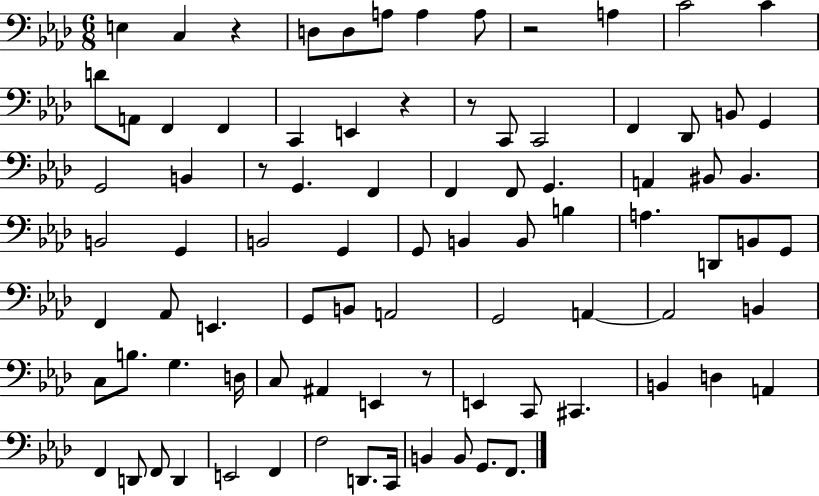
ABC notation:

X:1
T:
M:6/8
L:1/8
K:Ab clef=bass
=E,2 C,2 z2 | =D, =D, =A, =A,2 =A, | z4 =A,2 | C4 C2 |
=D =A,, F,,2 F,,2 | C,,2 =E,,2 z2 | z C,, C,,4 | F,,2 D,, =B,, G,,2 |
G,,4 =B,,2 | z G,,3 F,,2 | F,,2 F,, G,,3 | =A,,2 ^B,, ^B,,3 |
=B,,4 G,,2 | =B,,4 G,,2 | G,, =B,,2 =B,, =B,2 | =A,3 =D,, =B,, G,, |
F,,2 A,, =E,,3 | G,, =B,, =A,,4 | G,,4 =A,,2- | =A,,4 =B,,2 |
C, =B,3/2 G,3 =D,/2 | C, ^A,,2 =E,,2 z | =E,,2 C,, ^C,,3 | =B,,2 =D,2 =A,,2 |
F,,2 =D,, F,, =D,,2 | =E,,4 F,,2 | F,4 =D,,3/2 C,,/2 | =B,,2 =B,, G,,3/2 F,,3/2 |]